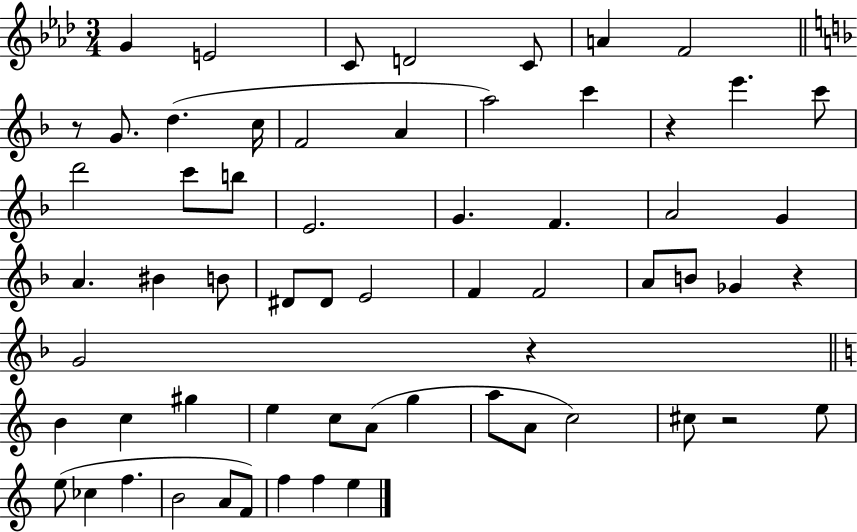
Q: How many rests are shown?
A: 5